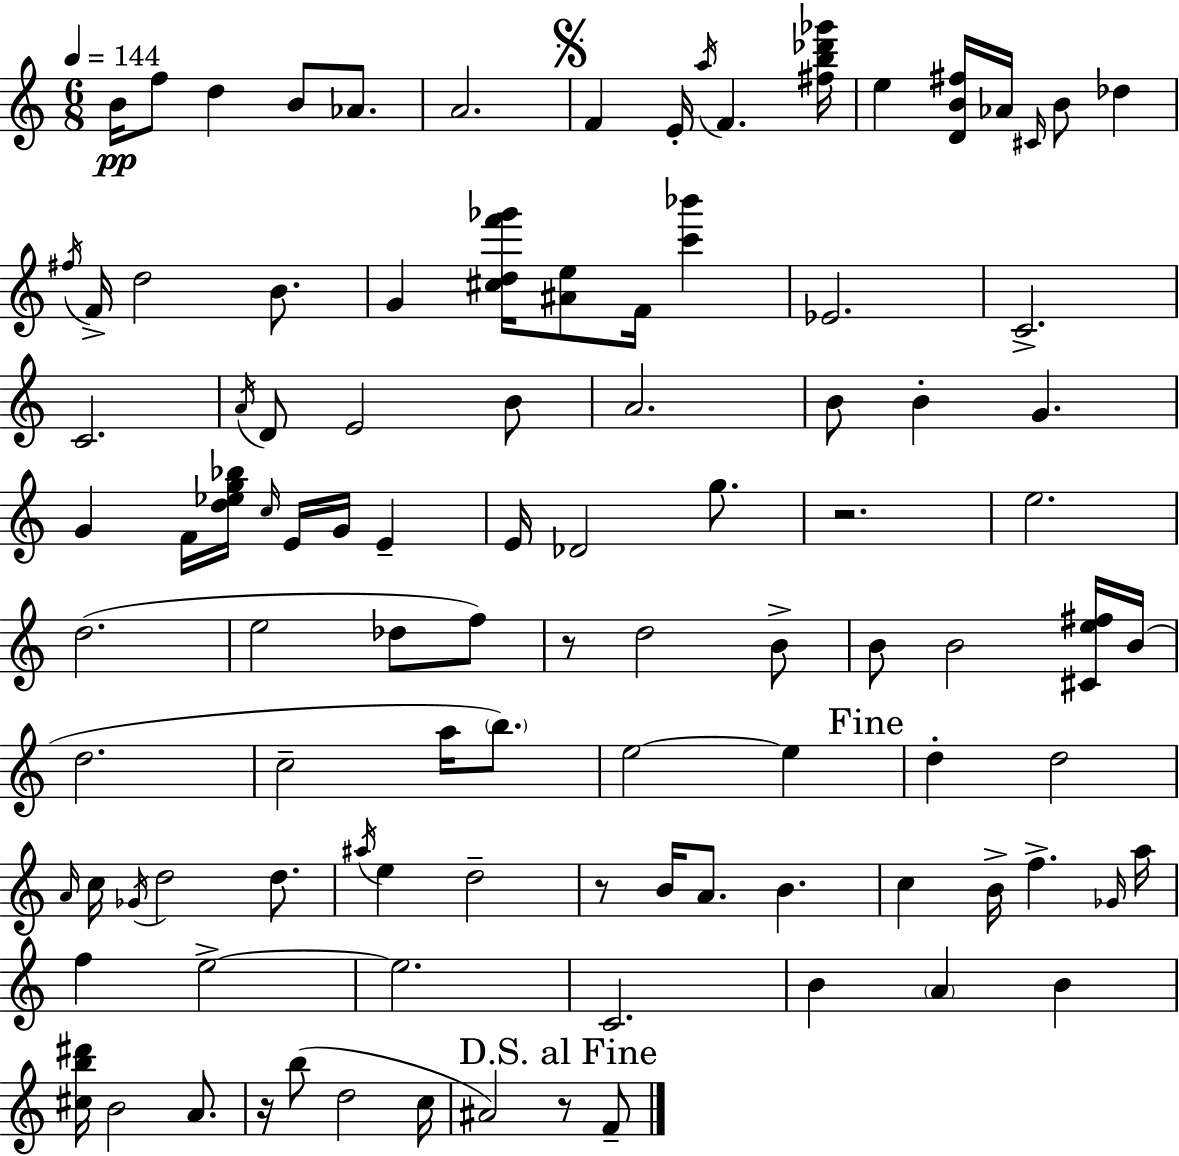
X:1
T:
M:6/8
L:1/8
Q:1/4=144
K:Am
!pp!B/2 f d2 B _A3/2 | A6 !segno!| F2 .E/2 {/a/2} F3 [^fb_d'_g']/2 | e2 [DB^f]/2 _A/2 {^C/2} B _d2 |
{/^f/2} !accent!=F/2 d4 B3/2 | G2 [^cdf'_g']/2 [^Ae] F/2 [=c'_b']2 | _E6 | !accent!C6 |
C6 | {/A/2} D E4 B | A6 | B .B2 G3 |
G2 F/2 [d_eg_b]/2 {c/2} =E/2 G/2 !tenuto!=E2 | E/2 _D4 g3/2 | z6 | e6 |
(d6 | e4 _d f) | z d4 !accent!B | B B4 [^Ce^f]/2 (B/2 |
d6 | !tenuto!c4 a/2 b3/2) | e4- e2 "^Fine"| .d2 d4 |
{A/2} c/2 {/_G/2} d4 d3/2 | {/^a/2} e2 !tenuto!d4 | z B/2 A3/2 B3 | c2 !accent!B/2 !accent!f3 {_G/2} a/2 |
f2 !accent!e4- | e6 | C6 | B2 A2 B2 |
[^cb^d']/2 B4 A3/2 | z/2 (b d4 c/2 | ^A4) z !tenuto!F "^D.S. al Fine"|]